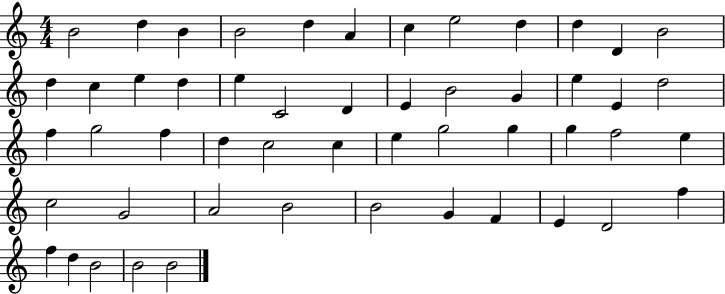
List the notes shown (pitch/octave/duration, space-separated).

B4/h D5/q B4/q B4/h D5/q A4/q C5/q E5/h D5/q D5/q D4/q B4/h D5/q C5/q E5/q D5/q E5/q C4/h D4/q E4/q B4/h G4/q E5/q E4/q D5/h F5/q G5/h F5/q D5/q C5/h C5/q E5/q G5/h G5/q G5/q F5/h E5/q C5/h G4/h A4/h B4/h B4/h G4/q F4/q E4/q D4/h F5/q F5/q D5/q B4/h B4/h B4/h